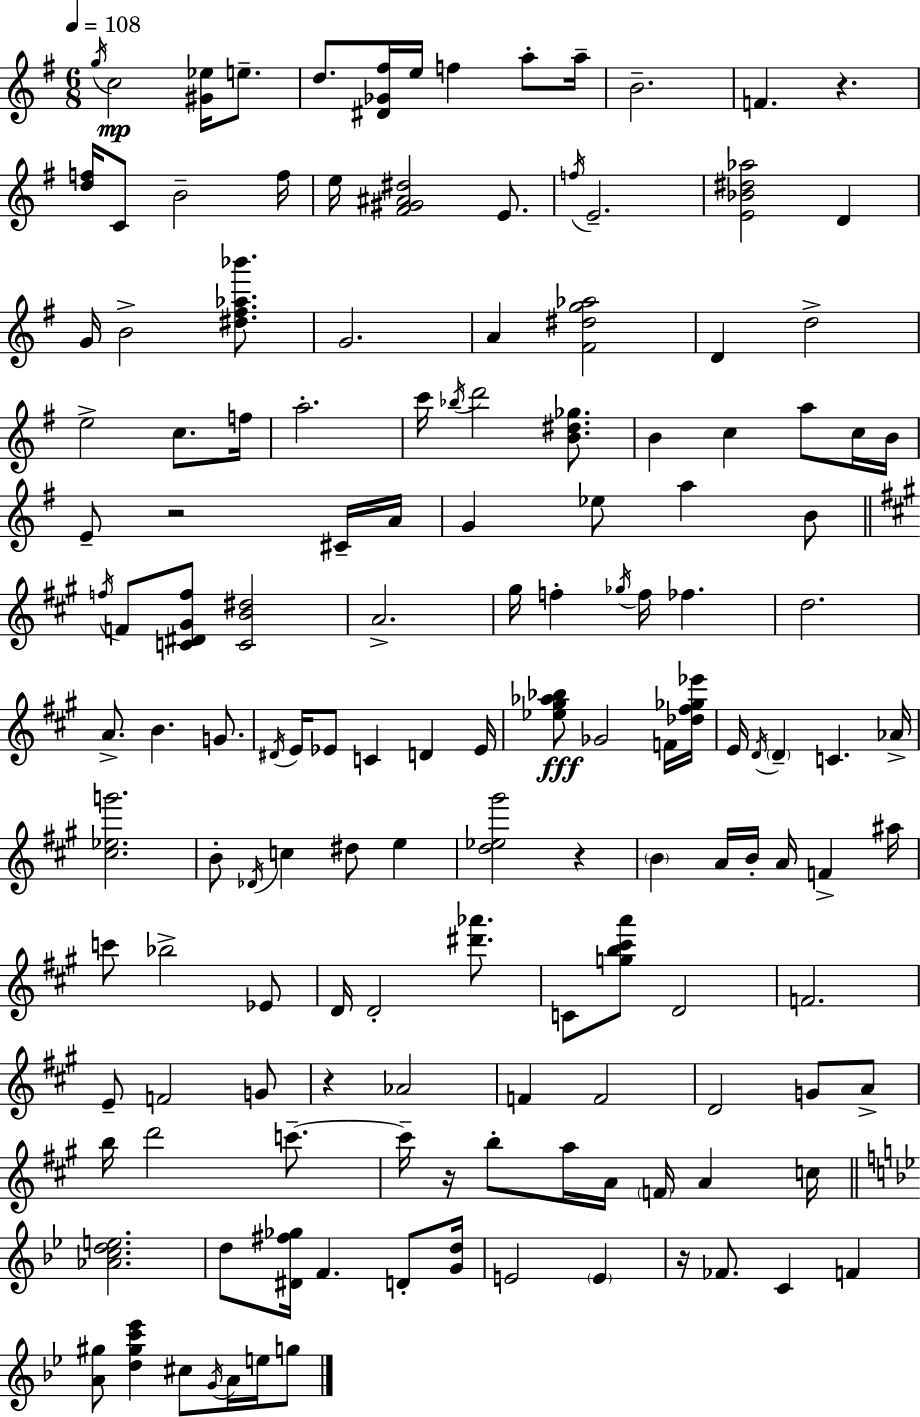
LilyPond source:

{
  \clef treble
  \numericTimeSignature
  \time 6/8
  \key g \major
  \tempo 4 = 108
  \acciaccatura { g''16 }\mp c''2 <gis' ees''>16 e''8.-- | d''8. <dis' ges' fis''>16 e''16 f''4 a''8-. a''16-- | b'2.-- | f'4. r4. | \break <d'' f''>16 c'8 b'2-- f''16 | e''16 <fis' gis' ais' dis''>2 e'8. | \acciaccatura { f''16 } e'2.-- | <e' bes' dis'' aes''>2 d'4 | \break g'16 b'2-> <dis'' fis'' aes'' bes'''>8. | g'2. | a'4 <fis' dis'' g'' aes''>2 | d'4 d''2-> | \break e''2-> c''8. f''16 | a''2.-. | c'''16 \acciaccatura { bes''16 } d'''2 <b' dis'' ges''>8. | b'4 c''4 a''8 c''16 b'16 | \break e'8-- r2 cis'16-- a'16 | g'4 ees''8 a''4 b'8 | \bar "||" \break \key a \major \acciaccatura { f''16 } f'8 <c' dis' gis' f''>8 <c' b' dis''>2 | a'2.-> | gis''16 f''4-. \acciaccatura { ges''16 } f''16 fes''4. | d''2. | \break a'8.-> b'4. g'8. | \acciaccatura { dis'16 } e'16 ees'8 c'4 d'4 ees'16 | <ees'' gis'' aes'' bes''>8\fff ges'2 f'16 <des'' fis'' ges'' ees'''>16 | e'16 \acciaccatura { d'16 } \parenthesize d'4-- c'4. aes'16-> | \break <cis'' ees'' g'''>2. | b'8-. \acciaccatura { des'16 } c''4 dis''8 e''4 | <d'' ees'' gis'''>2 r4 | \parenthesize b'4 a'16 b'16-. a'16 f'4-> ais''16 | \break c'''8 bes''2-> ees'8 | d'16 d'2-. <dis''' aes'''>8. | c'8 <g'' b'' cis''' a'''>8 d'2 | f'2. | \break e'8-- f'2 g'8 | r4 aes'2 | f'4 f'2 | d'2 g'8 a'8-> | \break b''16 d'''2 c'''8.--~ | c'''16-- r16 b''8-. a''16 a'16 \parenthesize f'16 a'4 c''16 | \bar "||" \break \key g \minor <aes' c'' d'' e''>2. | d''8 <dis' fis'' ges''>16 f'4. d'8-. <g' d''>16 | e'2 \parenthesize e'4 | r16 fes'8. c'4 f'4 | \break <a' gis''>8 <d'' gis'' c''' ees'''>4 cis''8 \acciaccatura { g'16 } a'16 e''16 g''8 | \bar "|."
}